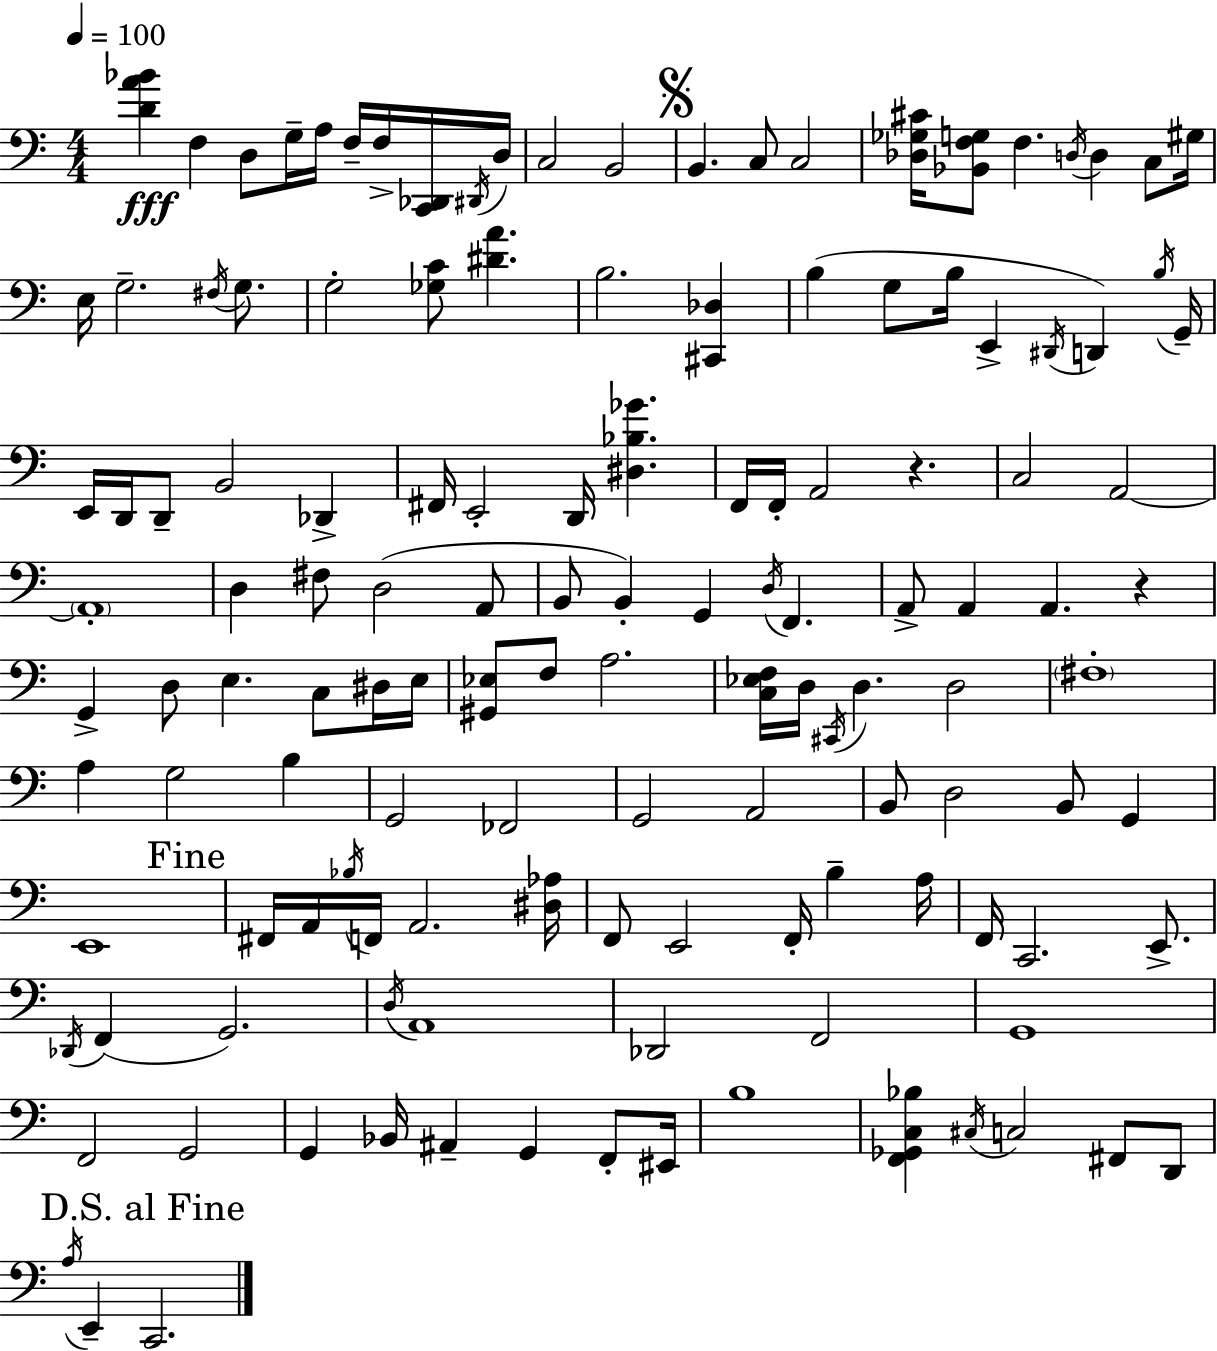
{
  \clef bass
  \numericTimeSignature
  \time 4/4
  \key a \minor
  \tempo 4 = 100
  <d' a' bes'>4\fff f4 d8 g16-- a16 f16-- f16-> <c, des,>16 \acciaccatura { dis,16 } d16 | c2 b,2 | \mark \markup { \musicglyph "scripts.segno" } b,4. c8 c2 | <des ges cis'>16 <bes, f g>8 f4. \acciaccatura { d16 } d4 c8 gis16 | \break e16 g2.-- \acciaccatura { fis16 } g8. | g2-. <ges c'>8 <dis' a'>4. | b2. <cis, des>4 | b4( g8 b16 e,4-> \acciaccatura { dis,16 } d,4) \acciaccatura { b16 } g,16-- | \break e,16 d,16 d,8-- b,2 des,4-> | fis,16 e,2-. d,16 <dis bes ges'>4. | f,16 f,16-. a,2 r4. | c2 a,2~ | \break \parenthesize a,1-. | d4 fis8 d2( a,8 | b,8 b,4-.) g,4 \acciaccatura { d16 } f,4. | a,8-> a,4 a,4. r4 | \break g,4-> d8 e4. c8 dis16 e16 | <gis, ees>8 f8 a2. | <c ees f>16 d16 \acciaccatura { cis,16 } d4. d2 | \parenthesize fis1-. | \break a4 g2 b4 | g,2 fes,2 | g,2 a,2 | b,8 d2 b,8 g,4 | \break e,1 | \once \override Score.RehearsalMark.break-visibility = #begin-of-line-invisible \once \override Score.RehearsalMark.self-alignment-X = #RIGHT \mark "Fine" fis,16 a,16 \acciaccatura { bes16 } f,16 a,2. <dis aes>16 | f,8 e,2 f,16-. b4-- a16 | f,16 c,2. e,8.-> | \break \acciaccatura { des,16 }( f,4 g,2.) | \acciaccatura { d16 } a,1 | des,2 f,2 | g,1 | \break f,2 g,2 | g,4 bes,16 ais,4-- g,4 f,8-. eis,16 | b1 | <f, ges, c bes>4 \acciaccatura { cis16 } c2 fis,8 d,8 | \break \acciaccatura { a16 } e,4-- c,2. | \once \override Score.RehearsalMark.break-visibility = #begin-of-line-invisible \once \override Score.RehearsalMark.self-alignment-X = #RIGHT \mark "D.S. al Fine" \bar "|."
}